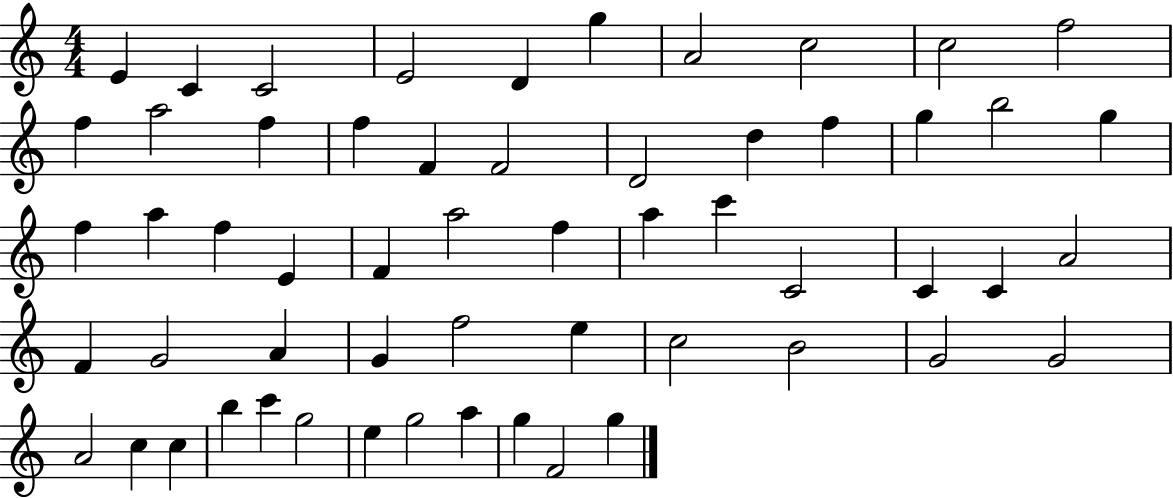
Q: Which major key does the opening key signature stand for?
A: C major